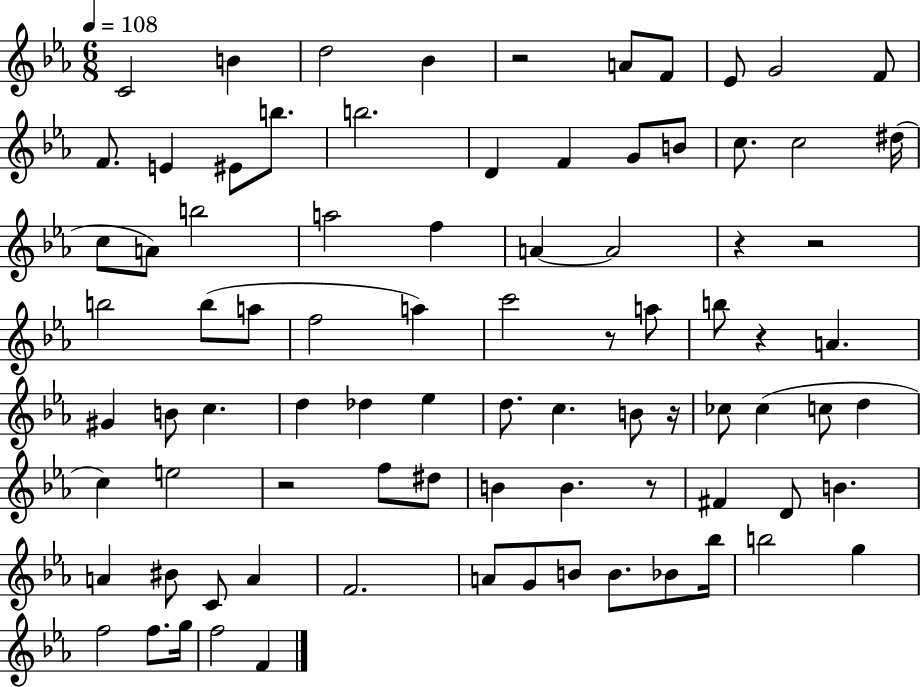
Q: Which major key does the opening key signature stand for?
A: Eb major